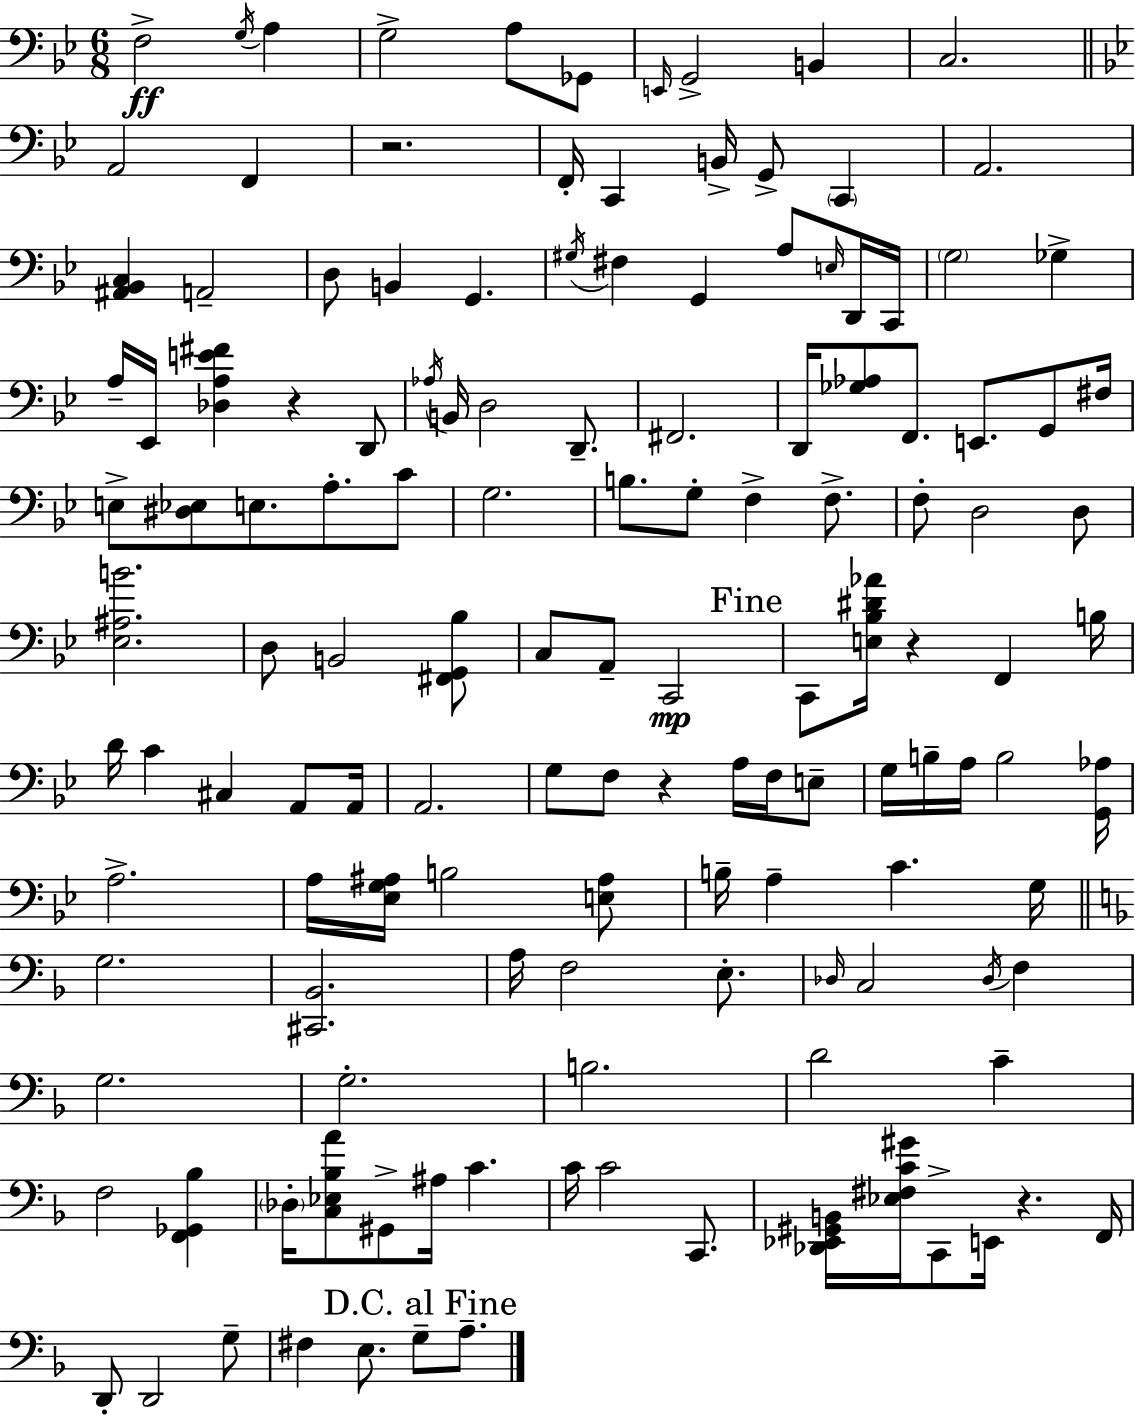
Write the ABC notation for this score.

X:1
T:
M:6/8
L:1/8
K:Gm clef=bass
!ff!!accent!F,4 {/G,/2} A,2 | !accent!G,4 A, _G,, | {=E,,/2} !accent!G,,4 =B,,2 | C,6 ||
K:Bb clef=bass
A,,4 F,,2 | z6 | .F,,/2 C,,2 !accent!=B,,/2 !accent!G,, C,,2 | A,,6 |
[^A,,B,,C,]2 !tenuto!=A,,4 | D, =B,,2 G,,3 | {/^G,/2} ^F,2 =G,,2 A, {=E,/2} D,,/2 C,,/2 | G,4 !accent!_G,2 |
!tenuto!A,/2 E,,/2 [_D,A,=E^F]2 z2 =D,, | {/_A,/2} =B,,/2 D,4 !tenuto!D,,3/2 | ^F,,6 | D,,/2 [_G,_A,] F,,3/2 =E,,3/2 =G,, ^F,/2 |
!accent!=E, [^D,_E,] =E,3/2 .A,3/2 C | G,6 | =B,3/2 .G, !accent!F,2 !accent!F,3/2 | .F, D,4 D, |
[E,^A,=B]6 | D, =B,,4 [^F,,G,,_B,] | C, !tenuto!A,, !mp!C,,4 "^Fine"| C,, [=E,B,^D_A]/2 z2 F,,2 =B,/2 |
D/2 C2 ^C,2 A,, A,,/2 | A,,6 | G, F, z2 A,/2 F,/2 !tenuto!=E, | G,/2 !tenuto!=B,/2 A,/2 =B,4 [G,,_A,]/2 |
!accent!A,6 | A,/2 [E,G,^A,]/2 =B,4 [=E,^A,] | !tenuto!=B,/2 !tenuto!A,2 C3 G,/2 ||
K:Dm clef=bass
G,6 | [^C,,B,,]6 | A,/2 F,4 .E,3/2 | {_D,/2} C,4 {/_D,/2} F,2 |
G,6 | .G,6 | =B,6 | D4 !tenuto!C2 |
F,4 [F,,_G,,B,]2 | ._D,/2 [C,_E,B,A] !accent!^G,, ^A,/2 C3 | C/2 C4 C,,3/2 | [_D,,_E,,^G,,=B,,]/2 [_E,^F,C^G]/2 !accent!C,, =E,,/2 z3 =F,,/2 |
.D,, D,,4 !tenuto!G, | ^F,2 E,3/2 !tenuto!G, !tenuto!A,3/2 "^D.C. al Fine"|]